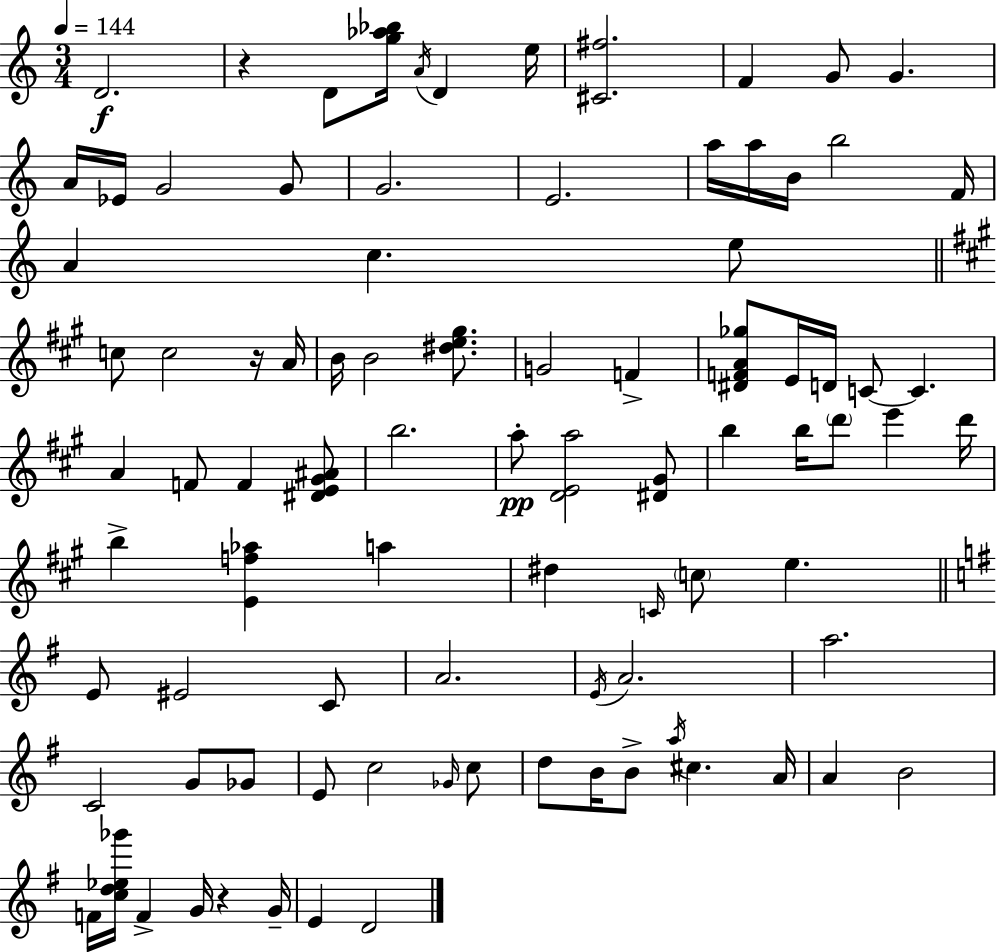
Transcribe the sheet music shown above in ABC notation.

X:1
T:
M:3/4
L:1/8
Q:1/4=144
K:Am
!f!D6 | z2 D [g_a_b]/2 {/=A/2} D2 e/2 | [^C^f]6 | F2 G G3 |
A/2 _E/2 G4 G | G6 | E6 | a/2 a/2 B/2 b4 F/2 |
A2 c3 e ||
K:A
=c =c4 z/2 A/2 | B/2 B4 [^deg]3/2 | =G4 !accent!=F2 | [^D=FA_g] E/2 =D/2 =C- =C3 |
A2 =F =F2 [^DEG^A] | b6 | !pp!.a [DEa]4 [^DG] | b2 b/2 d' e'2 d'/2 |
!accent!b2 [E=f_a]2 =a2 | ^d2 {=C/2} =c e3 ||
K:Em
E ^E4 C | A6 | {/E/2} A6 | a6 |
C4 G _G | E c4 {_G/2} c | d B/2 !accent!B {/a/2} ^c3 A/2 | A2 B4 |
=F/2 [cd_e_g']/2 !accent!=F2 =G/2 z2 !tenuto!=G/2 | E2 D4 |]